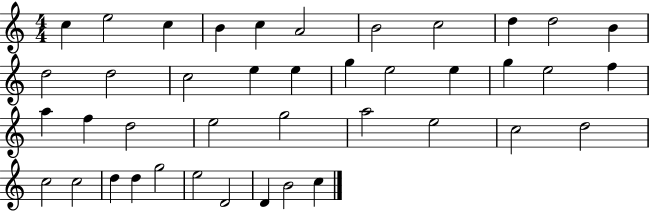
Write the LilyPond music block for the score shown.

{
  \clef treble
  \numericTimeSignature
  \time 4/4
  \key c \major
  c''4 e''2 c''4 | b'4 c''4 a'2 | b'2 c''2 | d''4 d''2 b'4 | \break d''2 d''2 | c''2 e''4 e''4 | g''4 e''2 e''4 | g''4 e''2 f''4 | \break a''4 f''4 d''2 | e''2 g''2 | a''2 e''2 | c''2 d''2 | \break c''2 c''2 | d''4 d''4 g''2 | e''2 d'2 | d'4 b'2 c''4 | \break \bar "|."
}